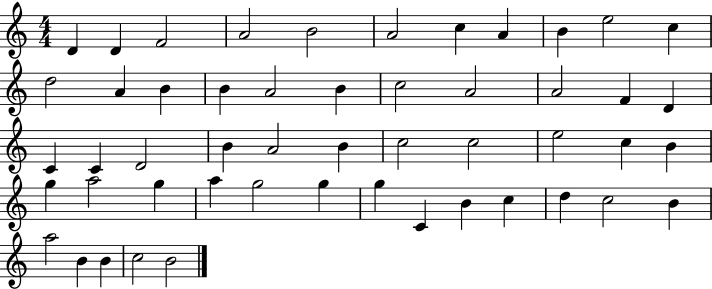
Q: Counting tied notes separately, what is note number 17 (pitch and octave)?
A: B4